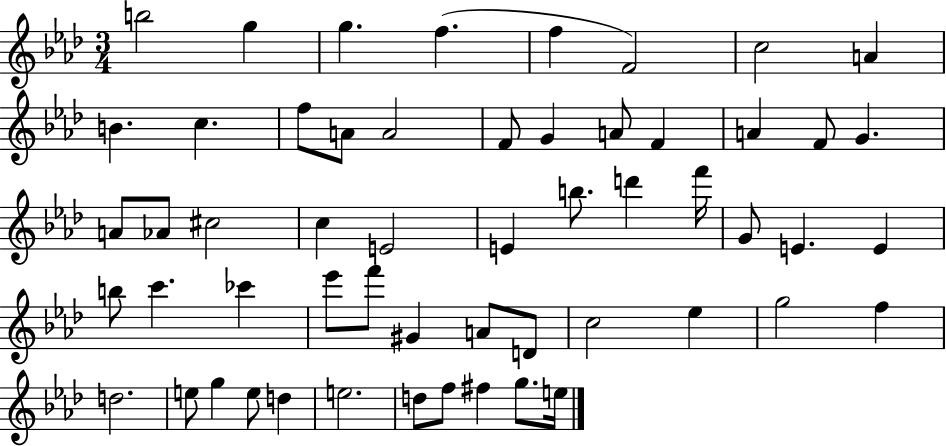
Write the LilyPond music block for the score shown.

{
  \clef treble
  \numericTimeSignature
  \time 3/4
  \key aes \major
  b''2 g''4 | g''4. f''4.( | f''4 f'2) | c''2 a'4 | \break b'4. c''4. | f''8 a'8 a'2 | f'8 g'4 a'8 f'4 | a'4 f'8 g'4. | \break a'8 aes'8 cis''2 | c''4 e'2 | e'4 b''8. d'''4 f'''16 | g'8 e'4. e'4 | \break b''8 c'''4. ces'''4 | ees'''8 f'''8 gis'4 a'8 d'8 | c''2 ees''4 | g''2 f''4 | \break d''2. | e''8 g''4 e''8 d''4 | e''2. | d''8 f''8 fis''4 g''8. e''16 | \break \bar "|."
}